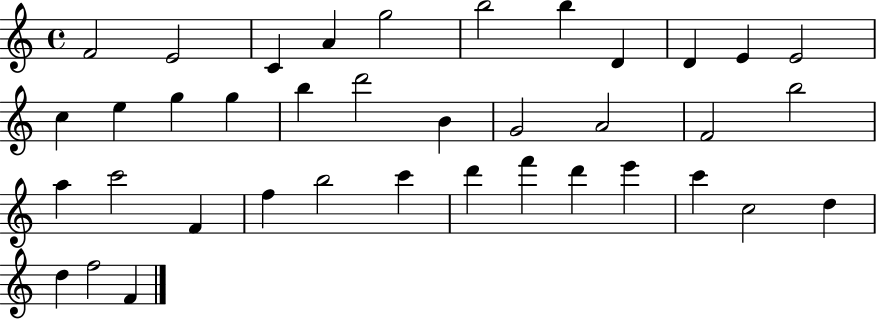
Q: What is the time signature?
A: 4/4